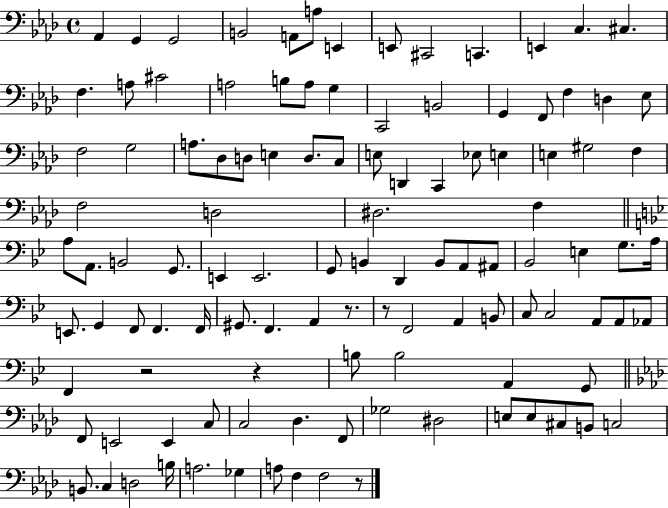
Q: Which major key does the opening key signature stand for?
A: Ab major